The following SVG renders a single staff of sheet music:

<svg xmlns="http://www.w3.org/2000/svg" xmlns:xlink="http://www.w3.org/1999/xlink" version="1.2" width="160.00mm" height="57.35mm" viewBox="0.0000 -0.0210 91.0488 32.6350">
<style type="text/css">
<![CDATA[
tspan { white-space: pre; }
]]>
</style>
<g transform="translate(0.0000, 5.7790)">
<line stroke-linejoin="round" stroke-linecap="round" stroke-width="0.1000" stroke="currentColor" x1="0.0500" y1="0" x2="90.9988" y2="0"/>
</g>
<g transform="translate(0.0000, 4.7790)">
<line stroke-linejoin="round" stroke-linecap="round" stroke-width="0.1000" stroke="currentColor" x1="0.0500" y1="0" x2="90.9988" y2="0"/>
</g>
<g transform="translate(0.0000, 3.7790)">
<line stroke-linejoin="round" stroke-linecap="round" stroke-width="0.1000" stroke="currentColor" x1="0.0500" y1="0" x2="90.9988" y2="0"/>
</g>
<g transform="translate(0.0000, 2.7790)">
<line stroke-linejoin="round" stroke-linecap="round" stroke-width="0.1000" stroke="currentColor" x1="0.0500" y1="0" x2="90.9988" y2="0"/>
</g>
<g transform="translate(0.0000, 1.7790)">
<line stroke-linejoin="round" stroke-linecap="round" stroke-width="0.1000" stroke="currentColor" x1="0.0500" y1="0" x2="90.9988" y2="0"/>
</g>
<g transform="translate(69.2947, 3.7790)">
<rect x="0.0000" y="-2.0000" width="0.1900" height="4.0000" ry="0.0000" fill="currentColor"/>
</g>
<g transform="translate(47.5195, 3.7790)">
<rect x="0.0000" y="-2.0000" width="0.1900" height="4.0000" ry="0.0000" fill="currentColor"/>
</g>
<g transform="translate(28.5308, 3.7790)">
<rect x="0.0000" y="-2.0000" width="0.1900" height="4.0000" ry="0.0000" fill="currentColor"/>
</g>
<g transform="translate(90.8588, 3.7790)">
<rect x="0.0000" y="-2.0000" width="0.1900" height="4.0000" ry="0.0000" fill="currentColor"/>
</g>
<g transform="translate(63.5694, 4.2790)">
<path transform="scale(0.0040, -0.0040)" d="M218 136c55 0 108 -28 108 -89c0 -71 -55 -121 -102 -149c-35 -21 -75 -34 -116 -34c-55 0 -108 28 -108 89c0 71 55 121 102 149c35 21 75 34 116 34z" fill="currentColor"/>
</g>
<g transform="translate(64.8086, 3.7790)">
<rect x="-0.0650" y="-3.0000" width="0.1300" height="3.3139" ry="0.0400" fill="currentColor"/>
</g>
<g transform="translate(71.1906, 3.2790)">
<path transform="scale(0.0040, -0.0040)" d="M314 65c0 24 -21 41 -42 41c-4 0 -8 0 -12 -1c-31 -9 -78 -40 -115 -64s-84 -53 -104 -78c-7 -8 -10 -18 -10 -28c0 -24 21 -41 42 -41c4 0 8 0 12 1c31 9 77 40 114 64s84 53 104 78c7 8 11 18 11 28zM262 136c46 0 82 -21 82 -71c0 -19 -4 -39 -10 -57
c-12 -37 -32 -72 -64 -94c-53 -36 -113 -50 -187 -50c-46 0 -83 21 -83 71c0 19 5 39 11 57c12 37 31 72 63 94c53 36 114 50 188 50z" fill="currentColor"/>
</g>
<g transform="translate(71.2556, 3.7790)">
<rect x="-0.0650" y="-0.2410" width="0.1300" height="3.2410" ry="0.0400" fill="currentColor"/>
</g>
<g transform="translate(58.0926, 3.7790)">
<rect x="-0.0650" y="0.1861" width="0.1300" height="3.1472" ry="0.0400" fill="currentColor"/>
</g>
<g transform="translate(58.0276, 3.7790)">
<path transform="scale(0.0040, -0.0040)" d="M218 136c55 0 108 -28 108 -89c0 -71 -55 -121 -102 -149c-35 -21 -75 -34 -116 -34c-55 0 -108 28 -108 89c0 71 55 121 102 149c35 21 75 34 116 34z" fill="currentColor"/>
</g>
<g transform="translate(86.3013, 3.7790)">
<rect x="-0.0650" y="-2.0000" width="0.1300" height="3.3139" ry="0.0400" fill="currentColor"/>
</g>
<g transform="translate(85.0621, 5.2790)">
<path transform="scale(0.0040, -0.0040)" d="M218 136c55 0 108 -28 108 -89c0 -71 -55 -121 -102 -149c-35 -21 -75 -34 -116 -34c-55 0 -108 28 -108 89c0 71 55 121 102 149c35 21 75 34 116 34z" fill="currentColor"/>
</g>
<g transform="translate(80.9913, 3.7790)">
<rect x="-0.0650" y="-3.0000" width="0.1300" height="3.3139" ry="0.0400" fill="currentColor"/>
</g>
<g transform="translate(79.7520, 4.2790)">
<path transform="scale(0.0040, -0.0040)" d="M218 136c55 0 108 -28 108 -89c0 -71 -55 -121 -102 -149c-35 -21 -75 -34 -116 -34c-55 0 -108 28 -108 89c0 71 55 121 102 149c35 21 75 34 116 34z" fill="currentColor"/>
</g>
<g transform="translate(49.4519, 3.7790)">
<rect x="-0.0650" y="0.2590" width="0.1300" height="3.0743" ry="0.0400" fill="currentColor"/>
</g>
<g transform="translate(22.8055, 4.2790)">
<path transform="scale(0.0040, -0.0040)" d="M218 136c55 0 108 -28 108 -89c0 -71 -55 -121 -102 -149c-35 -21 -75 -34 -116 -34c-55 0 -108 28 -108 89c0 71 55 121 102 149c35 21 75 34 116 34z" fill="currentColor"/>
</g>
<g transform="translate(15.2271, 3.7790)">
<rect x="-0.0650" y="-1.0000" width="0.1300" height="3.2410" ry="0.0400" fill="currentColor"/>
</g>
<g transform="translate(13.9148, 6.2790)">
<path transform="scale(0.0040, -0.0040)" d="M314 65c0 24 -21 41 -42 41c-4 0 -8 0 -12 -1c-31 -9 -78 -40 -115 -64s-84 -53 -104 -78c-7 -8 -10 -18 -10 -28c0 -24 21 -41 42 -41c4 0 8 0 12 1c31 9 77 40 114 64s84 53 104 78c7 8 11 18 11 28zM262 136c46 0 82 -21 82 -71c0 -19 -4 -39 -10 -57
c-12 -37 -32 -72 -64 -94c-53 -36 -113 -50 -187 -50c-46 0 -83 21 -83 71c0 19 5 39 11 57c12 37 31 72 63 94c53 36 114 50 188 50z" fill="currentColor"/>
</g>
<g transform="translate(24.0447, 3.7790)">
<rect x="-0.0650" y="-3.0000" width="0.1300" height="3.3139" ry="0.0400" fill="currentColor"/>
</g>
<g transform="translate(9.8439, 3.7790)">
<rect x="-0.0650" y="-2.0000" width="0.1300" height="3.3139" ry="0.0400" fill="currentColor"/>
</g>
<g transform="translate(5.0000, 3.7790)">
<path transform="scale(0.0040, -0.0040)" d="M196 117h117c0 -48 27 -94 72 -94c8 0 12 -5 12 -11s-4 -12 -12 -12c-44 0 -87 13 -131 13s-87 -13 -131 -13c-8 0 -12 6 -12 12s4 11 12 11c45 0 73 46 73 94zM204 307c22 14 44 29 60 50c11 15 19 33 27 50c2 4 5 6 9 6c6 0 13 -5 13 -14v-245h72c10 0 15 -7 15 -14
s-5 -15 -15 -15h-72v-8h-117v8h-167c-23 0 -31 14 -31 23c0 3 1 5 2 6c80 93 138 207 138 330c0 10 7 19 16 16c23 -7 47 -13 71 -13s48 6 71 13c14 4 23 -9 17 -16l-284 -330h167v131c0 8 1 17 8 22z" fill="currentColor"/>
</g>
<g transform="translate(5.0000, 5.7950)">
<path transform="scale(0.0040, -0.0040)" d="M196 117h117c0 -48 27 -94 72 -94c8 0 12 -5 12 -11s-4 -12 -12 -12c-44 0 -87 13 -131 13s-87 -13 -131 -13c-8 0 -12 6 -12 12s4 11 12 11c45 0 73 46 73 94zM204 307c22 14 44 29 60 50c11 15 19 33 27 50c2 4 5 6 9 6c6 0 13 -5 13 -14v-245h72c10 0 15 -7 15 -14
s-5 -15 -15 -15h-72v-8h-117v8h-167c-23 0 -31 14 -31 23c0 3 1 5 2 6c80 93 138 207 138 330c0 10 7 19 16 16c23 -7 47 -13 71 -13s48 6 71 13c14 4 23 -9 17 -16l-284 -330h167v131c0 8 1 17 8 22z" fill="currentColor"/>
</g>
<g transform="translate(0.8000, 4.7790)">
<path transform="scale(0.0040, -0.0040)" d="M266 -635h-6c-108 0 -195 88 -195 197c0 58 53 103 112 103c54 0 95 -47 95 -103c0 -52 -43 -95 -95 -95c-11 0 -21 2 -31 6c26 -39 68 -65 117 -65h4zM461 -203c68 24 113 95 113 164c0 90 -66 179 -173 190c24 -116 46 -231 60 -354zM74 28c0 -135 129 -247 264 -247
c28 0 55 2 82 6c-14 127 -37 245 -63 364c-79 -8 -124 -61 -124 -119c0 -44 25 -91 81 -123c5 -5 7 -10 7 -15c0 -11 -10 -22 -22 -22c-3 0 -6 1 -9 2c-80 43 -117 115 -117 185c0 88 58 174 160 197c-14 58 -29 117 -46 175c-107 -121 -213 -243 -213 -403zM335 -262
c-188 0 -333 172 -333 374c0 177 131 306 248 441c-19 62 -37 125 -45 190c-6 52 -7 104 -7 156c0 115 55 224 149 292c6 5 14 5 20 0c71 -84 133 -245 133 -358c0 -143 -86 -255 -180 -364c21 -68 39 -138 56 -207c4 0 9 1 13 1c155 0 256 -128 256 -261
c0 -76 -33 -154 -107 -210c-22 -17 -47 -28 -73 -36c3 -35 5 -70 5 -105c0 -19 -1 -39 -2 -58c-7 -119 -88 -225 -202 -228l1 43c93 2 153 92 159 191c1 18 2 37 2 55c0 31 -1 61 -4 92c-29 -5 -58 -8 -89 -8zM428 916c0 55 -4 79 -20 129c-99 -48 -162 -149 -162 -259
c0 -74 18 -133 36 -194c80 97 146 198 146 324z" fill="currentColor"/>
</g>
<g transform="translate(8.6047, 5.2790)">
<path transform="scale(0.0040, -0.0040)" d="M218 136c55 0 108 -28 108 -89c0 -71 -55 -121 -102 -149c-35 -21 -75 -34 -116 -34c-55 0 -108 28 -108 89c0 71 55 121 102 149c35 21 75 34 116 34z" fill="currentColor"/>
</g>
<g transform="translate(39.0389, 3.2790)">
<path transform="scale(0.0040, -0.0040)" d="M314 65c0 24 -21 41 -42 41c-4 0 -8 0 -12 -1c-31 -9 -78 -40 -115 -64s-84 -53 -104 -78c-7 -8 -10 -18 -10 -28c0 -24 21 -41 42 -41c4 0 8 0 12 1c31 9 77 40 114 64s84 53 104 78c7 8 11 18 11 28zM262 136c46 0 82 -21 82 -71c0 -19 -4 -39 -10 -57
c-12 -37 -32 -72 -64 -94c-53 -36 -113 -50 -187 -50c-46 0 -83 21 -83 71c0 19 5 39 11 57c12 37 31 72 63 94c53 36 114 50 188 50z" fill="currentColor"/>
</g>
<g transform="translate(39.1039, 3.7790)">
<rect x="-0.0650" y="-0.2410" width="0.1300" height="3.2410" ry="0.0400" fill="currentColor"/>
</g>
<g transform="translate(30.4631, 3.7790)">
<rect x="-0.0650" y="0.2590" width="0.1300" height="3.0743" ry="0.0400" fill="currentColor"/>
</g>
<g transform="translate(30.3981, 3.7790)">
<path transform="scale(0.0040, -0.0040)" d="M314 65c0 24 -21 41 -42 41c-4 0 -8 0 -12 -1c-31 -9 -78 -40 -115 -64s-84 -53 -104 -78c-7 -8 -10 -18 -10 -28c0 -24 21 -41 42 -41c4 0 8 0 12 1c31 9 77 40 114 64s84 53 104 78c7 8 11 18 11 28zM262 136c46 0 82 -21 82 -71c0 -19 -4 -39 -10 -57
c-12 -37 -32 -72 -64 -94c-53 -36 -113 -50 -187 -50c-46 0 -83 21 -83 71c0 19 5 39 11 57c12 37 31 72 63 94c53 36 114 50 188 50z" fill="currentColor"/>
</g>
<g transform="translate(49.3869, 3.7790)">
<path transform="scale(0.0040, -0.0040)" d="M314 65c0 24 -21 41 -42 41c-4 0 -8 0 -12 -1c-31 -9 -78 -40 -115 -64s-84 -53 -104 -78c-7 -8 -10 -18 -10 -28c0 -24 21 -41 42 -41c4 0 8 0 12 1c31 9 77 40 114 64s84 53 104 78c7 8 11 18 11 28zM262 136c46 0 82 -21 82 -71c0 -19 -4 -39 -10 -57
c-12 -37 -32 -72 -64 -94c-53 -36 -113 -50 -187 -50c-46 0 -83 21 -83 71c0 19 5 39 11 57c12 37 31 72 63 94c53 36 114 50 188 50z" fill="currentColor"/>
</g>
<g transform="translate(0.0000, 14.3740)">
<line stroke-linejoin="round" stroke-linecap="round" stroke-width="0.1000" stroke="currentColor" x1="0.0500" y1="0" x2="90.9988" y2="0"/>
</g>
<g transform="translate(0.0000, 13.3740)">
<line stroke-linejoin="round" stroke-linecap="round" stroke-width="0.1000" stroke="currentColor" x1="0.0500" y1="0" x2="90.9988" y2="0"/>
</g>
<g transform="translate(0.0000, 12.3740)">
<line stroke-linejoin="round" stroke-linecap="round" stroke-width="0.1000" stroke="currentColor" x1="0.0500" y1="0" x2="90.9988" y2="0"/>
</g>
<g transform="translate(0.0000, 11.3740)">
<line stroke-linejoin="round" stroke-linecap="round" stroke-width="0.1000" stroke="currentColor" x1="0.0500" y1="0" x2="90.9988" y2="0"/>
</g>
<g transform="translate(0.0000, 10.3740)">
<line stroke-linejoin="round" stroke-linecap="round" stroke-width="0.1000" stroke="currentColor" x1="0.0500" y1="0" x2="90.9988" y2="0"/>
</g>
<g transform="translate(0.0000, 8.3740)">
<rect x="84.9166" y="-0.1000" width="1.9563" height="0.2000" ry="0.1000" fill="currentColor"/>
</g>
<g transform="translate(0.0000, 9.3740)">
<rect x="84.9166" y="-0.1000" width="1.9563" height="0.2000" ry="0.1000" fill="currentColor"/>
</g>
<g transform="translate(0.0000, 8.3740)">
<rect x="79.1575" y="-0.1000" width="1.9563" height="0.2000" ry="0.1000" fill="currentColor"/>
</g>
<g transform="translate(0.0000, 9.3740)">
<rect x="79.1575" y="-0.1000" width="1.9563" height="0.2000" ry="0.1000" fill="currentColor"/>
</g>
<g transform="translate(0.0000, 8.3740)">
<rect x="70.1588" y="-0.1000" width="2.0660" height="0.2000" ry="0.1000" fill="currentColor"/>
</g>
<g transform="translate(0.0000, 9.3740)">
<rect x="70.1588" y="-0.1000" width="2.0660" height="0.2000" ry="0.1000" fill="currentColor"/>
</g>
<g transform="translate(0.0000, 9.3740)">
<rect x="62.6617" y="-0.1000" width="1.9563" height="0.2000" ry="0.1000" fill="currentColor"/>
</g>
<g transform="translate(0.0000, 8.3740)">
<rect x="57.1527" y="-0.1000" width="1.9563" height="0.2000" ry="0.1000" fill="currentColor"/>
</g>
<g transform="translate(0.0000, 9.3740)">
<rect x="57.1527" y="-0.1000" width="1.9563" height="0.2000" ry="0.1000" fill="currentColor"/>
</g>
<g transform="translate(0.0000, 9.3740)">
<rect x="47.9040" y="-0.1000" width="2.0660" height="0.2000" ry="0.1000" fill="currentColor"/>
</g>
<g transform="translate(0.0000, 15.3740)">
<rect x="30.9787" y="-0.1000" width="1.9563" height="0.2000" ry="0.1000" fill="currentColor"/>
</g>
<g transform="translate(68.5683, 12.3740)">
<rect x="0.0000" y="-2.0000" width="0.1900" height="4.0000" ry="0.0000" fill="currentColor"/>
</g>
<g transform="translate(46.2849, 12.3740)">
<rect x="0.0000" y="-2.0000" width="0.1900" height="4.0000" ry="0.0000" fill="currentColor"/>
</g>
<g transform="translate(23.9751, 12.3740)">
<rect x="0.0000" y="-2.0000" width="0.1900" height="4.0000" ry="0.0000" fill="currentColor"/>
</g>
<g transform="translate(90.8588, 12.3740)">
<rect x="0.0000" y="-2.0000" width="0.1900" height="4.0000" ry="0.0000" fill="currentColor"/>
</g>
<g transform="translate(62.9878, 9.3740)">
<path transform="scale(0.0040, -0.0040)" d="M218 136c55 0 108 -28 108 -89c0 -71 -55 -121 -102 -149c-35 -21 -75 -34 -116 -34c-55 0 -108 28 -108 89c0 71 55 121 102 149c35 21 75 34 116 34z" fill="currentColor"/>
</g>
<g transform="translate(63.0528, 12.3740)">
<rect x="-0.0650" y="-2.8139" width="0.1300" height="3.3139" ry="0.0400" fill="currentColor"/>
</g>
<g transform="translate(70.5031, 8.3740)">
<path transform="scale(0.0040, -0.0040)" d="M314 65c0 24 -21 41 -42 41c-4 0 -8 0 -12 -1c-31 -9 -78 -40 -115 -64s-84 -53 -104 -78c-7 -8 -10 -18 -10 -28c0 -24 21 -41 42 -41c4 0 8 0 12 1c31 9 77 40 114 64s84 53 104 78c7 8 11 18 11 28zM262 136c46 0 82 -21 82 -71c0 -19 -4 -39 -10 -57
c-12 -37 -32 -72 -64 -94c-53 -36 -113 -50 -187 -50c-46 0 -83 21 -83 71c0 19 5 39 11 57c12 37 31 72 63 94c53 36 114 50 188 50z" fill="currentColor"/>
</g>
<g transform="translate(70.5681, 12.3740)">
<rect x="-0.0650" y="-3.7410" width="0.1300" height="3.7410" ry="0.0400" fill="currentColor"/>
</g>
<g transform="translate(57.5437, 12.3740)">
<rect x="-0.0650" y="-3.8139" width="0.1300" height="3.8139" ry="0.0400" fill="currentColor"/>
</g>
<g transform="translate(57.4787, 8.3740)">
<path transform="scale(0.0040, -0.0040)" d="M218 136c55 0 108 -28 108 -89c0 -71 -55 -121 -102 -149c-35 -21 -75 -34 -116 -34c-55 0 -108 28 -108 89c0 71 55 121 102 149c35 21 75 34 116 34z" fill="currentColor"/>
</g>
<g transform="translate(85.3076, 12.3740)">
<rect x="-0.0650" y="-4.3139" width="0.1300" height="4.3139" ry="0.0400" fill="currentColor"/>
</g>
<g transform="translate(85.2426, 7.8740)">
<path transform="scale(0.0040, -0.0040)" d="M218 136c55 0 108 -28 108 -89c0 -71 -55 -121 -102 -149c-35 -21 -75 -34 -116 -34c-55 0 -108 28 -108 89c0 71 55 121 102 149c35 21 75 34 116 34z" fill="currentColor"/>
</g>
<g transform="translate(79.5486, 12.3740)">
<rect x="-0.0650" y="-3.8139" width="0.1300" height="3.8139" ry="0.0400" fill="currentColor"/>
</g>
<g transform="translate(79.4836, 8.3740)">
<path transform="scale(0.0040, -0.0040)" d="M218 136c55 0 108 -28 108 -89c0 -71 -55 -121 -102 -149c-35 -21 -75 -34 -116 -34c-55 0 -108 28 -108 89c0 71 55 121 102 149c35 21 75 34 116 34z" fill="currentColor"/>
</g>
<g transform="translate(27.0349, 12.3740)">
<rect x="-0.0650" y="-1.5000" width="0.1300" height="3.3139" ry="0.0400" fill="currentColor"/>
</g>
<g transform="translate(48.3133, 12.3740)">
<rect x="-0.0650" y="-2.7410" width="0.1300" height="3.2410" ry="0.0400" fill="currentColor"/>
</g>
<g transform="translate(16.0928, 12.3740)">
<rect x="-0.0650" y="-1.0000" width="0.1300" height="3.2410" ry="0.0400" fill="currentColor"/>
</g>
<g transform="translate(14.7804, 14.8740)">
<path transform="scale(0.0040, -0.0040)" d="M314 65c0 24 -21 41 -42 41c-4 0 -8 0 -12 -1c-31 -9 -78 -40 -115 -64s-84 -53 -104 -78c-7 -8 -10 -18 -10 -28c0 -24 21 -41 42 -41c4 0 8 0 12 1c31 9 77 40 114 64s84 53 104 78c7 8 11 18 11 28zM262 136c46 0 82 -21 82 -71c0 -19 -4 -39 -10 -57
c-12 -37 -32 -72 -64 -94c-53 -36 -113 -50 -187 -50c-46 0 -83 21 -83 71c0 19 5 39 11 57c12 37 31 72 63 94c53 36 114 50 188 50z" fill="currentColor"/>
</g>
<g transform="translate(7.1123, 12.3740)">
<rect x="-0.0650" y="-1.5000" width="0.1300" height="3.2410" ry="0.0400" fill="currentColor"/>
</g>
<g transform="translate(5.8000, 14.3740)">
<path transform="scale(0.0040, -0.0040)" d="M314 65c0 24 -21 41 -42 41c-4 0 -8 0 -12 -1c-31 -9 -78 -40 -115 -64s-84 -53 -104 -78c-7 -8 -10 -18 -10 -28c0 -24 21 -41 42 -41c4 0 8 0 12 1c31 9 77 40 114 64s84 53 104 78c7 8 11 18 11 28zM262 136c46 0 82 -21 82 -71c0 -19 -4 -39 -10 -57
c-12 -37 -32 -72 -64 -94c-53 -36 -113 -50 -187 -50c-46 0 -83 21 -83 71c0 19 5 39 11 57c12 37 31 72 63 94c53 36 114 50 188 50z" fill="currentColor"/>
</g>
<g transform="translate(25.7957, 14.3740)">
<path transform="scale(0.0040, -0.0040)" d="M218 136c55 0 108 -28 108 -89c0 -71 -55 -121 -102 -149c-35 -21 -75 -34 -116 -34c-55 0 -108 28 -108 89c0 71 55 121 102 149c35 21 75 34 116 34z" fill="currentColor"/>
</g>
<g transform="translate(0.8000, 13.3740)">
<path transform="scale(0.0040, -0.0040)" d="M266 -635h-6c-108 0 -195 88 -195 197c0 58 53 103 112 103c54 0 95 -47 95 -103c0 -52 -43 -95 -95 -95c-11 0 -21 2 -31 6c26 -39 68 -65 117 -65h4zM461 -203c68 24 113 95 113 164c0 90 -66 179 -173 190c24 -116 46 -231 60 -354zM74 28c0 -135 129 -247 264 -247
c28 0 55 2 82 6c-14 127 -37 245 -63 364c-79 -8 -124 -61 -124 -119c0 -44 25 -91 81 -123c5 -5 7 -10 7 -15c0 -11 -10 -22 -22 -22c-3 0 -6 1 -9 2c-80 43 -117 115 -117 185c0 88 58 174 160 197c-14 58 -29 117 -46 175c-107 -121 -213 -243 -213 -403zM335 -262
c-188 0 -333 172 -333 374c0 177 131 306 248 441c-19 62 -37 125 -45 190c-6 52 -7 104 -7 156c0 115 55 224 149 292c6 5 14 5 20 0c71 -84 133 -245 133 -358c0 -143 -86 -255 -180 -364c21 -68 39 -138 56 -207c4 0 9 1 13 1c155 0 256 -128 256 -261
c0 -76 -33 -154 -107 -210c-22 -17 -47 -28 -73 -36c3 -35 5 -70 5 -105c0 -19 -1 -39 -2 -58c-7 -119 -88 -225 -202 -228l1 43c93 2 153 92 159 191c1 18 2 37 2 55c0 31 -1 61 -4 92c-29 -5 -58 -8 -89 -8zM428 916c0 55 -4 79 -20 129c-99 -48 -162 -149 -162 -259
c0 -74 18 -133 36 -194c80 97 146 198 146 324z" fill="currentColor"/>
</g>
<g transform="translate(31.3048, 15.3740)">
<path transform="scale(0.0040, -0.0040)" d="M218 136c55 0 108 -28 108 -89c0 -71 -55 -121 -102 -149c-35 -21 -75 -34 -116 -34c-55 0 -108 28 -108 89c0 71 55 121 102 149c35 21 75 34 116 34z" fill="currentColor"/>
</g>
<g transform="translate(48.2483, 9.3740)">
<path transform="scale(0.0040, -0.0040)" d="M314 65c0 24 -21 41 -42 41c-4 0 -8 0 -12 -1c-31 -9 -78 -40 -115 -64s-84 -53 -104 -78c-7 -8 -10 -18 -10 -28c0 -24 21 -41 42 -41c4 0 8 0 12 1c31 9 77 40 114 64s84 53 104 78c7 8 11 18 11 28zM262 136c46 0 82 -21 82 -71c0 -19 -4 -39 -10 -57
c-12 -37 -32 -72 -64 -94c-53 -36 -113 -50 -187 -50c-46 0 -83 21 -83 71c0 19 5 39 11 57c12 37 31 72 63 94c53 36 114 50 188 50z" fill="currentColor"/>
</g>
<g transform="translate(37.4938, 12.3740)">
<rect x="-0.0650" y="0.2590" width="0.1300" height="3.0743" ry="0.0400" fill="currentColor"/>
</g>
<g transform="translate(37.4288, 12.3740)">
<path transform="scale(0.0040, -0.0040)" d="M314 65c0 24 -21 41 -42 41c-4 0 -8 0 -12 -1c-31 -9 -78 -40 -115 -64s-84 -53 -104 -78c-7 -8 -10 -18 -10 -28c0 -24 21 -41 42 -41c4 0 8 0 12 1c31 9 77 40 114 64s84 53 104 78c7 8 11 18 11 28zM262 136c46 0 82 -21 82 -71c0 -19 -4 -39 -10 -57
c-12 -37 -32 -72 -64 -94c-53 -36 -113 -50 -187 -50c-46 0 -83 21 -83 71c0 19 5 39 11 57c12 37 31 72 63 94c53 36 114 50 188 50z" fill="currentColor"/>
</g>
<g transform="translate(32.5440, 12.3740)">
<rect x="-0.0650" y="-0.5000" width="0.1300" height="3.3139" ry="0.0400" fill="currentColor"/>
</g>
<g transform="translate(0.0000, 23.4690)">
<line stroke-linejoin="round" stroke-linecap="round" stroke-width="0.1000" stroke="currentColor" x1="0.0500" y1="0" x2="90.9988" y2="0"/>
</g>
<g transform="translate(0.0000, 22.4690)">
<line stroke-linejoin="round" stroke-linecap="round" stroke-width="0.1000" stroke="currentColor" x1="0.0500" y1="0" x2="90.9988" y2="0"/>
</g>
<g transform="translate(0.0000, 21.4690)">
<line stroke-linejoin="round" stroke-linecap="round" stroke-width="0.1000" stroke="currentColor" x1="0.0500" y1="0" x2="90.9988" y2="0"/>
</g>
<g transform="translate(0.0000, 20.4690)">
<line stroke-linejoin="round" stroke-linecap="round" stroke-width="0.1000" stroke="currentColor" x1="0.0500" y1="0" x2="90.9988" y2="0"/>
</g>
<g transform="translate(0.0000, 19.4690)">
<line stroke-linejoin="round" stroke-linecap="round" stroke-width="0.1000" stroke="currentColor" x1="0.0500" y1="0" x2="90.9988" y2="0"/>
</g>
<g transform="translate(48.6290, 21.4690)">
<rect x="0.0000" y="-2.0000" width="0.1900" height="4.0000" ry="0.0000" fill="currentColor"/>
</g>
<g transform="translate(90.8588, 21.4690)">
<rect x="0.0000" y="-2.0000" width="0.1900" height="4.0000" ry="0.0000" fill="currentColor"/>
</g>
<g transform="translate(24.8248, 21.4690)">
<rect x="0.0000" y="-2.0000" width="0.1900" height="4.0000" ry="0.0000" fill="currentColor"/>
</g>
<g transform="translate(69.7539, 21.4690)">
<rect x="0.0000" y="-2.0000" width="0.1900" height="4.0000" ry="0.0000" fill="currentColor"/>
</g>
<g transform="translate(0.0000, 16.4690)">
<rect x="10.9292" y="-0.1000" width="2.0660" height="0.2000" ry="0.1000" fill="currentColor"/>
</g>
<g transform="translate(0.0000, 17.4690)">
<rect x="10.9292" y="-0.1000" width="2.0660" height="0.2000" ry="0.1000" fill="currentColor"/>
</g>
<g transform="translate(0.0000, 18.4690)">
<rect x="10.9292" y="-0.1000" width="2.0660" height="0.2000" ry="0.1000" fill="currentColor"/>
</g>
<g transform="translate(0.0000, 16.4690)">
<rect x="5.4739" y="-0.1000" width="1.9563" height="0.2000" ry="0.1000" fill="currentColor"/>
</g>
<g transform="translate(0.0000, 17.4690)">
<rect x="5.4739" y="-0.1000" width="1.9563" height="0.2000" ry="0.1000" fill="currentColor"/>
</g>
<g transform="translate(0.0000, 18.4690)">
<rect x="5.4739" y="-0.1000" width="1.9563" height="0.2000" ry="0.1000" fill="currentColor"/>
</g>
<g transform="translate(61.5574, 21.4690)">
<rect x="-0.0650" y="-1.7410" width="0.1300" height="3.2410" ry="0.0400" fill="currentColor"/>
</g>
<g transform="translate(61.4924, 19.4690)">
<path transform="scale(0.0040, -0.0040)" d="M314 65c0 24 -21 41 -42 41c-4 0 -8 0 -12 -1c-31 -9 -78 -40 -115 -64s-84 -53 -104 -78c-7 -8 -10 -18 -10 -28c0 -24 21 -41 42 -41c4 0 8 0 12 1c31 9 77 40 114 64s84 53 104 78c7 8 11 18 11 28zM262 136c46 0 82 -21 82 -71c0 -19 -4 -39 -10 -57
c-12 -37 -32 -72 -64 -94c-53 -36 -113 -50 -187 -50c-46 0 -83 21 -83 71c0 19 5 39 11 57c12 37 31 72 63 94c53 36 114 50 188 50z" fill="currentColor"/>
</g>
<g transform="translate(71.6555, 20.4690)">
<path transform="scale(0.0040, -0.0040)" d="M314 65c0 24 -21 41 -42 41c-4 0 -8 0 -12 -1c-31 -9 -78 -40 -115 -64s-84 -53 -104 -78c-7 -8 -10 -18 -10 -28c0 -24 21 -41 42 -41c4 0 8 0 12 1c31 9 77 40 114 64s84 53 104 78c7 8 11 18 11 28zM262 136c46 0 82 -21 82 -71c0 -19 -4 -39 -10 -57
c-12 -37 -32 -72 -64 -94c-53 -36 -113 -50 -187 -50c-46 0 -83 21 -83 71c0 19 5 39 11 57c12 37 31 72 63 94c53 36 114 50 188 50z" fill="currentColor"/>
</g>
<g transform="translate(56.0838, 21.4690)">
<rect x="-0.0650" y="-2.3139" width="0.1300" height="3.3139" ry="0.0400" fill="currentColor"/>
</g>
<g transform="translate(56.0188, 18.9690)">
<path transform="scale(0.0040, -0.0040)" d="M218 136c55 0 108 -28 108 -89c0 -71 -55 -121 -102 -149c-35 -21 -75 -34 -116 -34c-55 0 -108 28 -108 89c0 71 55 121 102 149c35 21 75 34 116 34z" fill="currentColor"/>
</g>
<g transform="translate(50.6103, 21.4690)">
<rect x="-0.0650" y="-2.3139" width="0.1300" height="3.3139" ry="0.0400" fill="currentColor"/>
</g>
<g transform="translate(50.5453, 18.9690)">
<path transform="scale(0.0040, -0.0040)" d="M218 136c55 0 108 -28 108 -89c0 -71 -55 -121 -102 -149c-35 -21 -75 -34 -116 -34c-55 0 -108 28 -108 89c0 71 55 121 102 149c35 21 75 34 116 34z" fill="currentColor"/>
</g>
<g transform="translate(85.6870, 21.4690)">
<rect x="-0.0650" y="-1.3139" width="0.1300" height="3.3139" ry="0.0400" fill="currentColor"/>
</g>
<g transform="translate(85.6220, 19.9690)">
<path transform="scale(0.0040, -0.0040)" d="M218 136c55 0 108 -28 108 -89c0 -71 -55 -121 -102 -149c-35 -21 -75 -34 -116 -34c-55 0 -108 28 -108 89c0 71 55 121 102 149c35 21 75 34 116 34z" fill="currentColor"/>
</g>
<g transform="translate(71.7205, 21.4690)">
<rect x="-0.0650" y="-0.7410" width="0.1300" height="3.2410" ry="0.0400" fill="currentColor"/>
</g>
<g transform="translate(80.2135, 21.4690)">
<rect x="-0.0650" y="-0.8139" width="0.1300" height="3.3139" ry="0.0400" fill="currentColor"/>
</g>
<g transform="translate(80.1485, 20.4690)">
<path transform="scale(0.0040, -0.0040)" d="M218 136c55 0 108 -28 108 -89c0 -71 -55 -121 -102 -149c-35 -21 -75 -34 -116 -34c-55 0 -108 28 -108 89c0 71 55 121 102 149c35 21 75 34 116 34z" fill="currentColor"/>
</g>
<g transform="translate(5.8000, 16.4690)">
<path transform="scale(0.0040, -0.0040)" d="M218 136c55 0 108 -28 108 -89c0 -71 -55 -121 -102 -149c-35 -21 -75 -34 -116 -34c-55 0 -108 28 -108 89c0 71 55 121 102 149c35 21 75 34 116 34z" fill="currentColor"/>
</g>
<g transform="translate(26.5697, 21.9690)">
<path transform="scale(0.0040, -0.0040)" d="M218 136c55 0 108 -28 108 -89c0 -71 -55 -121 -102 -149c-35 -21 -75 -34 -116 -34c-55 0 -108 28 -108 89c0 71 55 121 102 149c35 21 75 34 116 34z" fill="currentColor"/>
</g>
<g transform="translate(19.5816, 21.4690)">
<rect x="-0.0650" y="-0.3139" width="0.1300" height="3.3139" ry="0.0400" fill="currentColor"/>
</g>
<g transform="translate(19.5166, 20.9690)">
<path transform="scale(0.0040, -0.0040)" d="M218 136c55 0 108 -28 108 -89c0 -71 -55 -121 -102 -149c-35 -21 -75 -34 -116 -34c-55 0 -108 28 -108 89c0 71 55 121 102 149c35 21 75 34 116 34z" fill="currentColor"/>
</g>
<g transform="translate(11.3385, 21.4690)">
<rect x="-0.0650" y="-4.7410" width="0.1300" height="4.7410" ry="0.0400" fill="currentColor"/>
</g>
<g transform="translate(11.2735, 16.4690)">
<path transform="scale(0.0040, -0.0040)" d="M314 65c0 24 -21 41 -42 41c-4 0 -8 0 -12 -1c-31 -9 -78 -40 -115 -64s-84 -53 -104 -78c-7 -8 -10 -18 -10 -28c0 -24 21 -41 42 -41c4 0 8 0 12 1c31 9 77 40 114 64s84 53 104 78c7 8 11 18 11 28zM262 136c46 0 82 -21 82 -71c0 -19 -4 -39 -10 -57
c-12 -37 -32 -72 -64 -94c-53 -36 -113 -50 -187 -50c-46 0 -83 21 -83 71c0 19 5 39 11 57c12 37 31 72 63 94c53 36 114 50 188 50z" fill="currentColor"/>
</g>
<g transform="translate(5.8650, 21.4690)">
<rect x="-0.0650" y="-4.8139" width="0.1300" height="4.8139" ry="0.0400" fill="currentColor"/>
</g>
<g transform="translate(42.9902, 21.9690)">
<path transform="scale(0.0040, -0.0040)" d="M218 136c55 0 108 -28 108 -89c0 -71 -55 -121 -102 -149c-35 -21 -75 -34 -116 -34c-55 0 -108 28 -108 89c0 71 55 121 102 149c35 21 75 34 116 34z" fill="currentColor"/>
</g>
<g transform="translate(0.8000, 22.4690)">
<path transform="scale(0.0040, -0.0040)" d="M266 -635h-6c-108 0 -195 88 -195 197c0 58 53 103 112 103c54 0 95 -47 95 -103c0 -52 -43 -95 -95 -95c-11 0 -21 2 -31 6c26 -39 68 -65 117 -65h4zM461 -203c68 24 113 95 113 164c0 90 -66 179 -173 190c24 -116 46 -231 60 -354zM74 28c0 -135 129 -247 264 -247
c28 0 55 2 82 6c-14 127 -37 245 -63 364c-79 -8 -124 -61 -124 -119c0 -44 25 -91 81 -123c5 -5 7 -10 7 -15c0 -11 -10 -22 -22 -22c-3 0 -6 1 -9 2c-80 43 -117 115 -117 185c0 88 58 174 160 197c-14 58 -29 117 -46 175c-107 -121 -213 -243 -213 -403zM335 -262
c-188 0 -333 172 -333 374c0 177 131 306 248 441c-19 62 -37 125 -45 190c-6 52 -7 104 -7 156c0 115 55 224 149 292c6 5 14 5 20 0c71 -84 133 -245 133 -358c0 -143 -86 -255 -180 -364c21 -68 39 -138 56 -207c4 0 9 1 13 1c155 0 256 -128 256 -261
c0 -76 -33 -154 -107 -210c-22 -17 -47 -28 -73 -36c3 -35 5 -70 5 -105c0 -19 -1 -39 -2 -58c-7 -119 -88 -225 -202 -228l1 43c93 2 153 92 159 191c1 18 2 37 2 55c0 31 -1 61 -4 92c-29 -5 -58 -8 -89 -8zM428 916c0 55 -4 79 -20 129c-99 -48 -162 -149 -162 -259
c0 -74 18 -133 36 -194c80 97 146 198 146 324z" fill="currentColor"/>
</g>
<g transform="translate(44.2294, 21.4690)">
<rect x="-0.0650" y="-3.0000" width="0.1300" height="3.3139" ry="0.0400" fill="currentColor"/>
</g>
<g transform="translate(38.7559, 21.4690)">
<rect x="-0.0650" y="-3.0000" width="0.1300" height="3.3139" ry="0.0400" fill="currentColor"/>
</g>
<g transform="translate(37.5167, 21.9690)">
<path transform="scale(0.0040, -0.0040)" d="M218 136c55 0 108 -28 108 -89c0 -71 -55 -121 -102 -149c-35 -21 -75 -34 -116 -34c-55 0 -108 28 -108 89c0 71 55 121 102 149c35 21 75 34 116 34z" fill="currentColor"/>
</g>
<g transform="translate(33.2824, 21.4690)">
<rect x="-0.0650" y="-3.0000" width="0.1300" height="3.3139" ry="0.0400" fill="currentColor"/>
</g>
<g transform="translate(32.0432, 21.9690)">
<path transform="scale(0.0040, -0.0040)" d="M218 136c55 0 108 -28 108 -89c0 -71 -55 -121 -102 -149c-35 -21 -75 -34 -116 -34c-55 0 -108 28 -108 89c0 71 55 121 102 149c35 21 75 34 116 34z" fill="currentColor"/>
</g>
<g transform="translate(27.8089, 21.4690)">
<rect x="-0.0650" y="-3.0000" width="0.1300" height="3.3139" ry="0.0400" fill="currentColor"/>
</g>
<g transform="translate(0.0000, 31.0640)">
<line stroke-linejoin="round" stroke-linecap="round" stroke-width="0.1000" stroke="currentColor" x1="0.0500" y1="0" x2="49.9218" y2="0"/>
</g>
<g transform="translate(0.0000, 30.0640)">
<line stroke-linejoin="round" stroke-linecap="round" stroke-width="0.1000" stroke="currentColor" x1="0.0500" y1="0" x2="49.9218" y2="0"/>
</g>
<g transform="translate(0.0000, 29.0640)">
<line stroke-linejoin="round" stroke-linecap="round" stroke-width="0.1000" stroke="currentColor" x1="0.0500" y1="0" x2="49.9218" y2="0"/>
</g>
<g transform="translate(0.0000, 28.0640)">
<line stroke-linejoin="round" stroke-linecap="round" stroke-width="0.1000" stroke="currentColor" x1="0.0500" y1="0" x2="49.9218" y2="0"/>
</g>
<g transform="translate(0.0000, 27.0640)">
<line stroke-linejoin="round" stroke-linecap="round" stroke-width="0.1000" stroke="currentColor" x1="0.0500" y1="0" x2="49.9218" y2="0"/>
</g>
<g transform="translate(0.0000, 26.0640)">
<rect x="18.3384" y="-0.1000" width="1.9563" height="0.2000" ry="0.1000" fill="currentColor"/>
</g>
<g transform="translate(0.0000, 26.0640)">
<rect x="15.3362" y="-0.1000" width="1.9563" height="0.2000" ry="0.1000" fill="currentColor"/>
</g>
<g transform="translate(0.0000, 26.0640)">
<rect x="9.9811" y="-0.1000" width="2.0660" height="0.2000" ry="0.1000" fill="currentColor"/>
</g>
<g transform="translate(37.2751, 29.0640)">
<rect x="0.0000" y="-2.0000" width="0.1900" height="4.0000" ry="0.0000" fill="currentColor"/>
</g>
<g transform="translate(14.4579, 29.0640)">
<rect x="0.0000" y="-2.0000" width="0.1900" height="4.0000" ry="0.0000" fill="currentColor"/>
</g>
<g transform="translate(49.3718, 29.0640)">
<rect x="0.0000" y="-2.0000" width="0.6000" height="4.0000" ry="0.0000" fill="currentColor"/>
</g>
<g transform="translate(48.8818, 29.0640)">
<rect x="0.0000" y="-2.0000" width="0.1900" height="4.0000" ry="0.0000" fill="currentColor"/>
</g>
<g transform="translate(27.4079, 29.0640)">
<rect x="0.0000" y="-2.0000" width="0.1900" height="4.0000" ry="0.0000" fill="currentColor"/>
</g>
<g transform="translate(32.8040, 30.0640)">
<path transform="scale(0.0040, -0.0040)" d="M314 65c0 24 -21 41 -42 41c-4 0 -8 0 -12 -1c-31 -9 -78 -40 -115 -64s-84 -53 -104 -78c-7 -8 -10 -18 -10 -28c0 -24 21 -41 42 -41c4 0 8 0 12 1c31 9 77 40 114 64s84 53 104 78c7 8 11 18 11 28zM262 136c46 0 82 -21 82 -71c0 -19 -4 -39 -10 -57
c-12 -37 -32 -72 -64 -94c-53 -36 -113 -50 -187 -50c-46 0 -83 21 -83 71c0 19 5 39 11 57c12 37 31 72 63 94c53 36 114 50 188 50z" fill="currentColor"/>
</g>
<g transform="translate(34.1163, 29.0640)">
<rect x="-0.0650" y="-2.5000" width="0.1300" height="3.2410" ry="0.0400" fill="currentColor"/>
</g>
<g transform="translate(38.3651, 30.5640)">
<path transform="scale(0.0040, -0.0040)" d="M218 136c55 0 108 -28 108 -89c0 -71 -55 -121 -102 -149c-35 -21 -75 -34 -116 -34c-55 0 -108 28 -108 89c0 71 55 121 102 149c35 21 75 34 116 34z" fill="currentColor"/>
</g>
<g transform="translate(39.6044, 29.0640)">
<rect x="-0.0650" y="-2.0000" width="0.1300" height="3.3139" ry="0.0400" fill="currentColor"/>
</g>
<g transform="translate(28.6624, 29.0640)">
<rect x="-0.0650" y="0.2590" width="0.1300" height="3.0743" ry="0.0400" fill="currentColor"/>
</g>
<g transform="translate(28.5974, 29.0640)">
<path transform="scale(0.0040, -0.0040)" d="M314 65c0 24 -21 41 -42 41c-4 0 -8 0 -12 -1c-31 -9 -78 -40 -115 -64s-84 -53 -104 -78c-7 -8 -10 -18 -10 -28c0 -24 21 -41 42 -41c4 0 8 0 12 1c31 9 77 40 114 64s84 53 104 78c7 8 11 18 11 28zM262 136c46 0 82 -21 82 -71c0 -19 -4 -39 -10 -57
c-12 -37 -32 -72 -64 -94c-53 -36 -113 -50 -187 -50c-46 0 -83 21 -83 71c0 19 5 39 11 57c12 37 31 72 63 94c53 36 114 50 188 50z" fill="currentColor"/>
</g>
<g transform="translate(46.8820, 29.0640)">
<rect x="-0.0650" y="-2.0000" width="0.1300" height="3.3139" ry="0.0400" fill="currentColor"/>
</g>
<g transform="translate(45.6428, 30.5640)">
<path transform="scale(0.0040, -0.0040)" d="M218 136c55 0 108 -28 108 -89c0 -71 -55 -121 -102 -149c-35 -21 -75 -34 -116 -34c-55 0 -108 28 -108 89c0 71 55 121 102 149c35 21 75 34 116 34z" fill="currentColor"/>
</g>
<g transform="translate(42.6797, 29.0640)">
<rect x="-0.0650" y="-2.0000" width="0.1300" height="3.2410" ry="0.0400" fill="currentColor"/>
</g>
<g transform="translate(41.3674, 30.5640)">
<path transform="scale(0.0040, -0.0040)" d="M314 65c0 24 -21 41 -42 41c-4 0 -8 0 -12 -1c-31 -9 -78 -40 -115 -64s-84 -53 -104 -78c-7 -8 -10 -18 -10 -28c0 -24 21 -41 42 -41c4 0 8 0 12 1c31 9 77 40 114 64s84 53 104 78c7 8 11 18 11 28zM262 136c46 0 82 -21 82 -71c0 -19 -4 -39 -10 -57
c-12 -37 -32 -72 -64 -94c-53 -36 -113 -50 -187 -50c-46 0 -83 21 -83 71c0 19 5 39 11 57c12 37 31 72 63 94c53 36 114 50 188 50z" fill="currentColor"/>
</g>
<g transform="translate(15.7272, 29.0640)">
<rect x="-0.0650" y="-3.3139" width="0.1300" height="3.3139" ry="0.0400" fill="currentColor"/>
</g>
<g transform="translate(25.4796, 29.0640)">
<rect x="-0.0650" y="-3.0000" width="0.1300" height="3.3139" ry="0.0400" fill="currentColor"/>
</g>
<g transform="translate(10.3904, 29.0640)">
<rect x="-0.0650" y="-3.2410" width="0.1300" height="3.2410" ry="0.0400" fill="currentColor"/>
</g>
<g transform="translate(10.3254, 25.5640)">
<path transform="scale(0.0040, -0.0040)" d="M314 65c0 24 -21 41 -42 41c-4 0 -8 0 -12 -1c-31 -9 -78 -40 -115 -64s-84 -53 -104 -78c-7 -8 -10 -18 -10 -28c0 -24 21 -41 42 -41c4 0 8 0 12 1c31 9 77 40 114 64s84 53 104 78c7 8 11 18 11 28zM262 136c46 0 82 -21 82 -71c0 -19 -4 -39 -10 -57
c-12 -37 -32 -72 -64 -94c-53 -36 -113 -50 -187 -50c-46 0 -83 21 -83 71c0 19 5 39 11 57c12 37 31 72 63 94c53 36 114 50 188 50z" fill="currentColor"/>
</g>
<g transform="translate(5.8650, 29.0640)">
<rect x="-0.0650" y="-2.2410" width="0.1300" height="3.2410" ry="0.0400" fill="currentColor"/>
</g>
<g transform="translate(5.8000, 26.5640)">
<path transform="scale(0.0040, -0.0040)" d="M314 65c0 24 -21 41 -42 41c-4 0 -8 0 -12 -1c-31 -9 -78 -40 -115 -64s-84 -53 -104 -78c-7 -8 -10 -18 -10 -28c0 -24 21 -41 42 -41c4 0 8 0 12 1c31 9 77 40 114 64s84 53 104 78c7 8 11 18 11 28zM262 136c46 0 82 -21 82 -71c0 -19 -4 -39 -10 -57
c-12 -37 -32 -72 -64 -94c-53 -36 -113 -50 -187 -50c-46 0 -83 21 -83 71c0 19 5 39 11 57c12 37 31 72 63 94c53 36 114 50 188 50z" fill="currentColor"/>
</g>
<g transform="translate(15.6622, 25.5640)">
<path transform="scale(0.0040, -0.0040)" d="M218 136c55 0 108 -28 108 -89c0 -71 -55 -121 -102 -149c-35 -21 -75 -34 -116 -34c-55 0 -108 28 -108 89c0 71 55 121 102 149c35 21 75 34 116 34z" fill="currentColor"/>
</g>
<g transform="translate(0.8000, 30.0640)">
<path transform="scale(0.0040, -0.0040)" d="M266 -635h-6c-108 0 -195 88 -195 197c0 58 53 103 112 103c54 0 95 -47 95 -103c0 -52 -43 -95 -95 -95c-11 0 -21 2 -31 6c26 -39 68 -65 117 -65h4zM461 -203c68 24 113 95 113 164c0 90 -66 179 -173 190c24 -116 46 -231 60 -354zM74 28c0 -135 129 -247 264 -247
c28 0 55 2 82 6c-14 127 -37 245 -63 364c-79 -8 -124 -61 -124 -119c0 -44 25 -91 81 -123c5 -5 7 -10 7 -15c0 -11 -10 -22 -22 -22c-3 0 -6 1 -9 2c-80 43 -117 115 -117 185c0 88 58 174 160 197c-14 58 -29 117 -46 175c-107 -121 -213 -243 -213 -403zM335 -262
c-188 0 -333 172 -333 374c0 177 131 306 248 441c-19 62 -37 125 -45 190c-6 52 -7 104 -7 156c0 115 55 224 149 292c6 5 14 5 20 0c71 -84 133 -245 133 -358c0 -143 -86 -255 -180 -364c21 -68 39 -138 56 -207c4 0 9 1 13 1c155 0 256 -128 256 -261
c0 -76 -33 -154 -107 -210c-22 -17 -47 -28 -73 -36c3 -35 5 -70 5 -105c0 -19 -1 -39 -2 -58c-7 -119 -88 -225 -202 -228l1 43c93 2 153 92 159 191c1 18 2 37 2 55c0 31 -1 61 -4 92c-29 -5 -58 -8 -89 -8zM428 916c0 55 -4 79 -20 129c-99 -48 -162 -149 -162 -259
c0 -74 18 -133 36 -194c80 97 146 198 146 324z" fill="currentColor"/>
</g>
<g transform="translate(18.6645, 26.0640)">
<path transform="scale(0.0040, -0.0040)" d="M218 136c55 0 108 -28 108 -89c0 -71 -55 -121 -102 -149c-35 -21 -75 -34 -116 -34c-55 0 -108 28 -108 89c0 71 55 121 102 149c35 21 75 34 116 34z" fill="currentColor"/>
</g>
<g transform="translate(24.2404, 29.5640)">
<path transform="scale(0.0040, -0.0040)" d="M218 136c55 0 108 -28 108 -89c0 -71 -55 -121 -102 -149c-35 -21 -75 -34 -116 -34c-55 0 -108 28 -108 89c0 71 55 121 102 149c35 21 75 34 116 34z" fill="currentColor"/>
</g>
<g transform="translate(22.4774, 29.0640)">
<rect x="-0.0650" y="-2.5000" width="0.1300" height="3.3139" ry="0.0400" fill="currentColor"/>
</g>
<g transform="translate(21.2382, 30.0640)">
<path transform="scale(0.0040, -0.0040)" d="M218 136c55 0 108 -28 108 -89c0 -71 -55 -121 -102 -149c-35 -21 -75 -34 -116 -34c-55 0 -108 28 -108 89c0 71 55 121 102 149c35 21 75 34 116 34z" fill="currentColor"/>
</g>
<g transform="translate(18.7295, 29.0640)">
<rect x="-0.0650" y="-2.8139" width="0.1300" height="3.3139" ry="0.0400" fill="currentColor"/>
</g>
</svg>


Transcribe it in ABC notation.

X:1
T:
M:4/4
L:1/8
K:C
F2 D4 A2 | B4 c4 | B4 B2 A2 | c4 A2 F2 |
E4 D4 | E2 C2 B4 | a4 c'2 a2 | c'4 c'2 d'2 |
e'2 e'4 c2 | A2 A2 A2 A2 | g2 g2 f4 | d4 d2 e2 |
g4 b4 | b2 a2 G2 A2 | B4 G4 | F2 F4 F2 |]